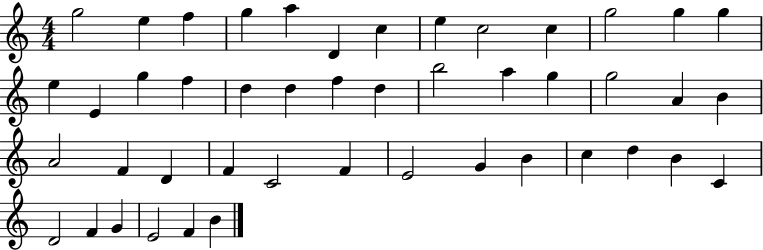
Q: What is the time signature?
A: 4/4